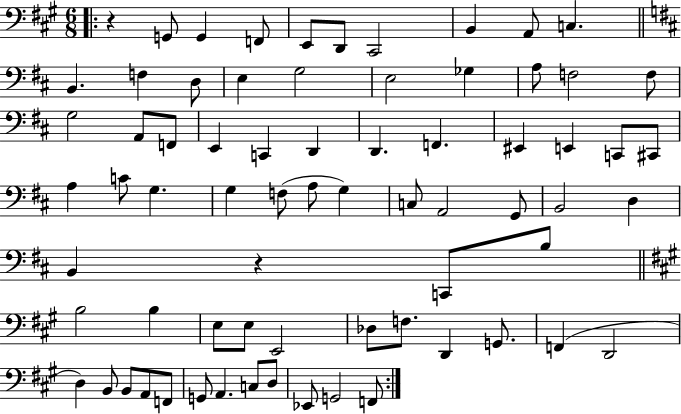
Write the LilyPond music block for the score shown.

{
  \clef bass
  \numericTimeSignature
  \time 6/8
  \key a \major
  \repeat volta 2 { \bar ".|:" r4 g,8 g,4 f,8 | e,8 d,8 cis,2 | b,4 a,8 c4. | \bar "||" \break \key d \major b,4. f4 d8 | e4 g2 | e2 ges4 | a8 f2 f8 | \break g2 a,8 f,8 | e,4 c,4 d,4 | d,4. f,4. | eis,4 e,4 c,8 cis,8 | \break a4 c'8 g4. | g4 f8( a8 g4) | c8 a,2 g,8 | b,2 d4 | \break b,4 r4 c,8 b8 | \bar "||" \break \key a \major b2 b4 | e8 e8 e,2 | des8 f8. d,4 g,8. | f,4( d,2 | \break d4) b,8 b,8 a,8 f,8 | g,8 a,4. c8 d8 | ees,8 g,2 f,8 | }
}